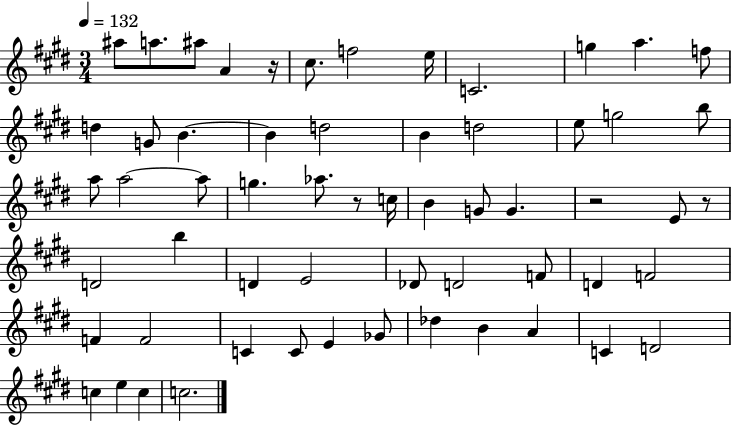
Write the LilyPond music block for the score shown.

{
  \clef treble
  \numericTimeSignature
  \time 3/4
  \key e \major
  \tempo 4 = 132
  ais''8 a''8. ais''8 a'4 r16 | cis''8. f''2 e''16 | c'2. | g''4 a''4. f''8 | \break d''4 g'8 b'4.~ | b'4 d''2 | b'4 d''2 | e''8 g''2 b''8 | \break a''8 a''2~ a''8 | g''4. aes''8. r8 c''16 | b'4 g'8 g'4. | r2 e'8 r8 | \break d'2 b''4 | d'4 e'2 | des'8 d'2 f'8 | d'4 f'2 | \break f'4 f'2 | c'4 c'8 e'4 ges'8 | des''4 b'4 a'4 | c'4 d'2 | \break c''4 e''4 c''4 | c''2. | \bar "|."
}